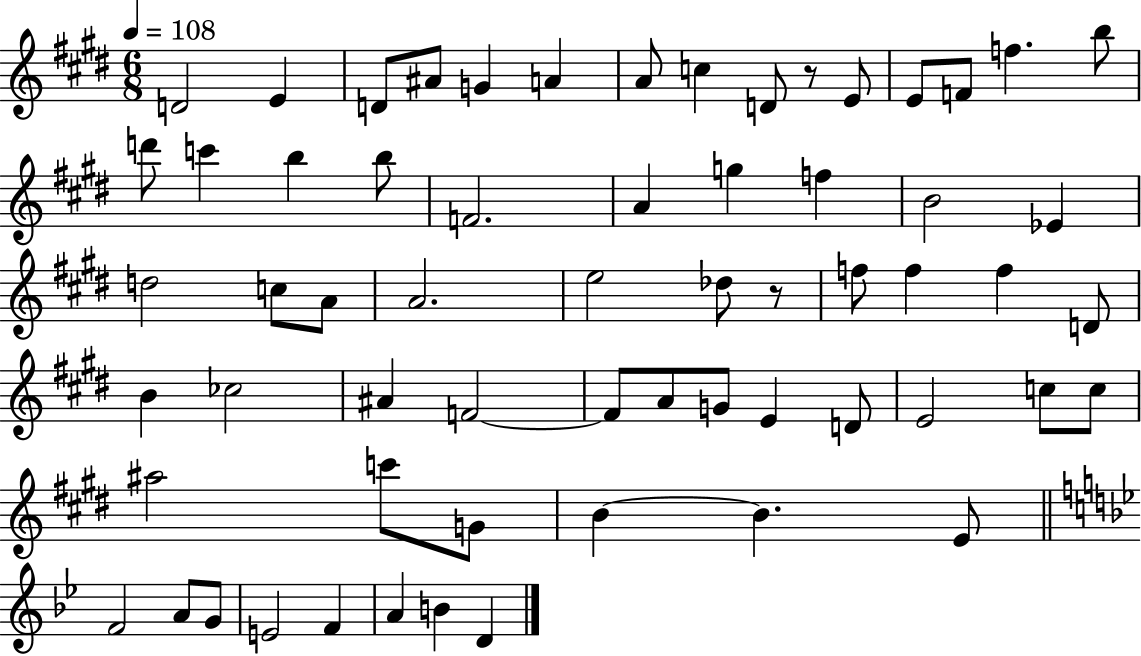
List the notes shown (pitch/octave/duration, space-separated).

D4/h E4/q D4/e A#4/e G4/q A4/q A4/e C5/q D4/e R/e E4/e E4/e F4/e F5/q. B5/e D6/e C6/q B5/q B5/e F4/h. A4/q G5/q F5/q B4/h Eb4/q D5/h C5/e A4/e A4/h. E5/h Db5/e R/e F5/e F5/q F5/q D4/e B4/q Cb5/h A#4/q F4/h F4/e A4/e G4/e E4/q D4/e E4/h C5/e C5/e A#5/h C6/e G4/e B4/q B4/q. E4/e F4/h A4/e G4/e E4/h F4/q A4/q B4/q D4/q